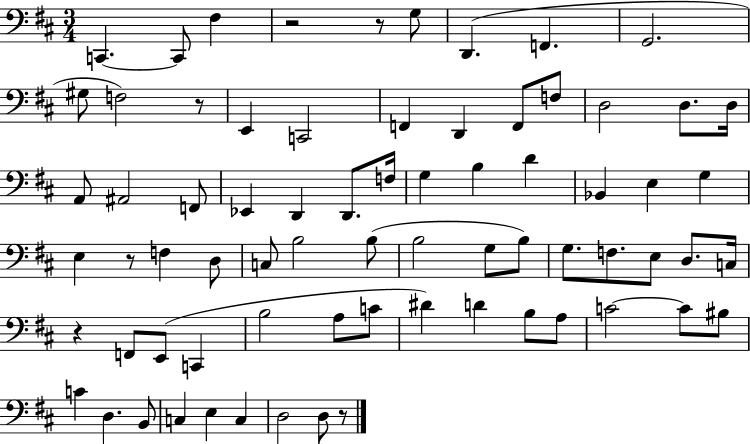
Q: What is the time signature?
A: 3/4